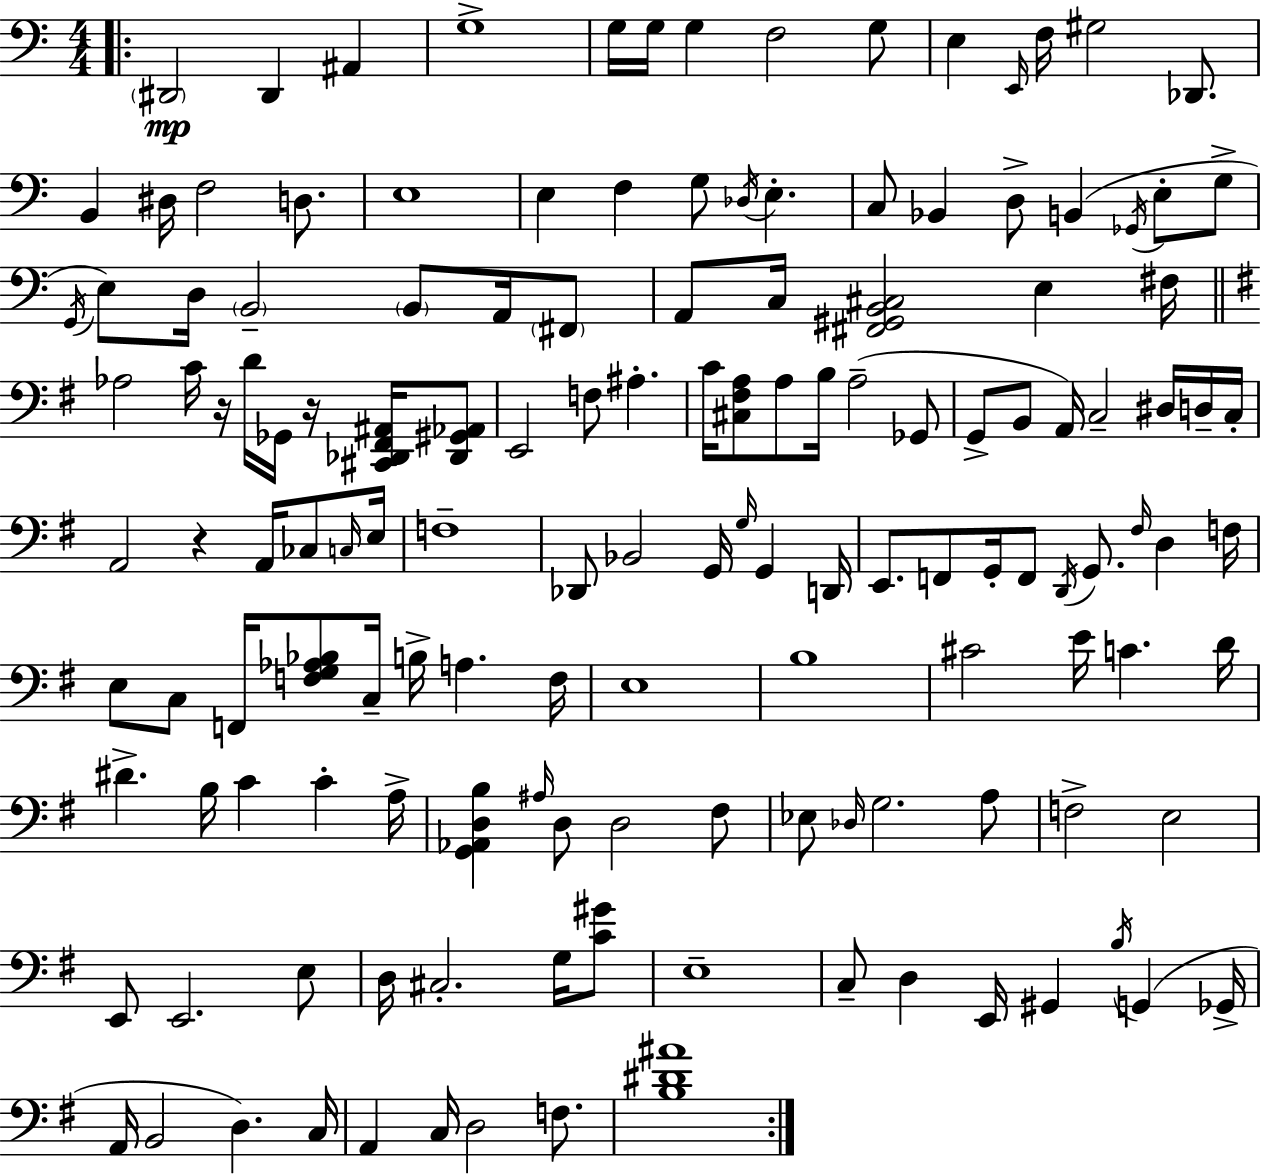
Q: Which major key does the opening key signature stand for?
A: C major